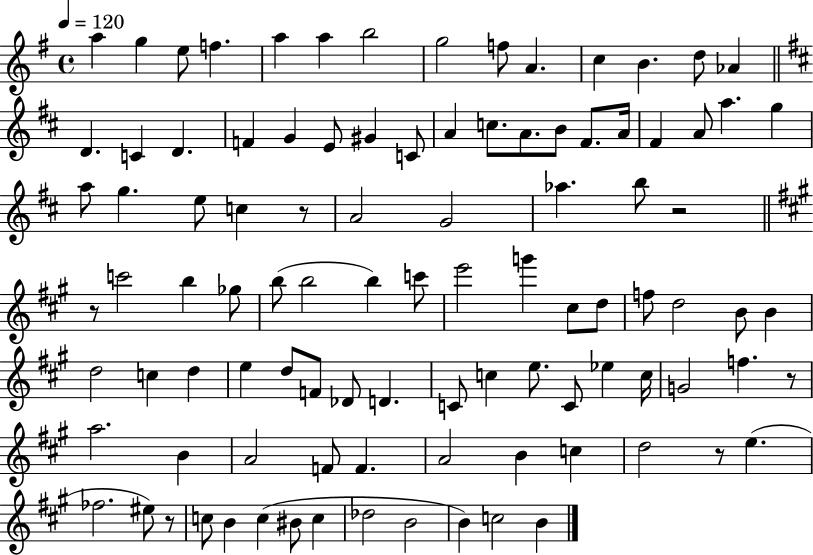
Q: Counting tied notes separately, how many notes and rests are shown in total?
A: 99